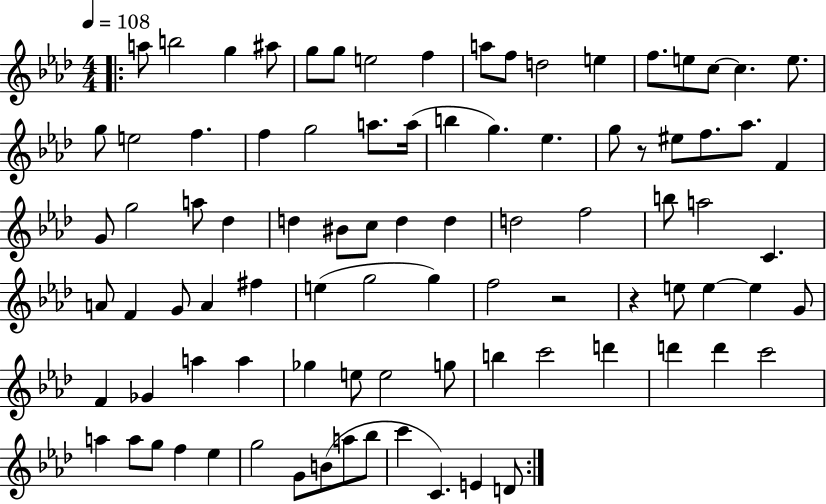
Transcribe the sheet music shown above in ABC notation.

X:1
T:
M:4/4
L:1/8
Q:1/4=108
K:Ab
|: =a =b4 g2 ^a | g g =e4 f2 | =a f =d4 =e2 | f3/2 =e c- c3 =e3/2 |
g =e4 f3 | f2 g4 =a3/2 (=a/2 | =b2 g3) e3 | g z ^e f3/2 a3/2 F2 |
G g4 =a d2 | =d2 ^B c =d2 =d2 | =d4 f4 | =b =a4 C3 |
=A F2 G =A2 ^f2 | (=e2 g4 g2) | f4 z4 | z2 =e =e2- =e2 G |
F2 _G2 =a2 =a2 | _g2 =e =e4 =g | =b2 c'4 =d'2 | =d'2 =d'2 c'4 |
=a2 =a g f2 e2 | g4 G (=B =a _b | c'2 C3) =E2 =D :|